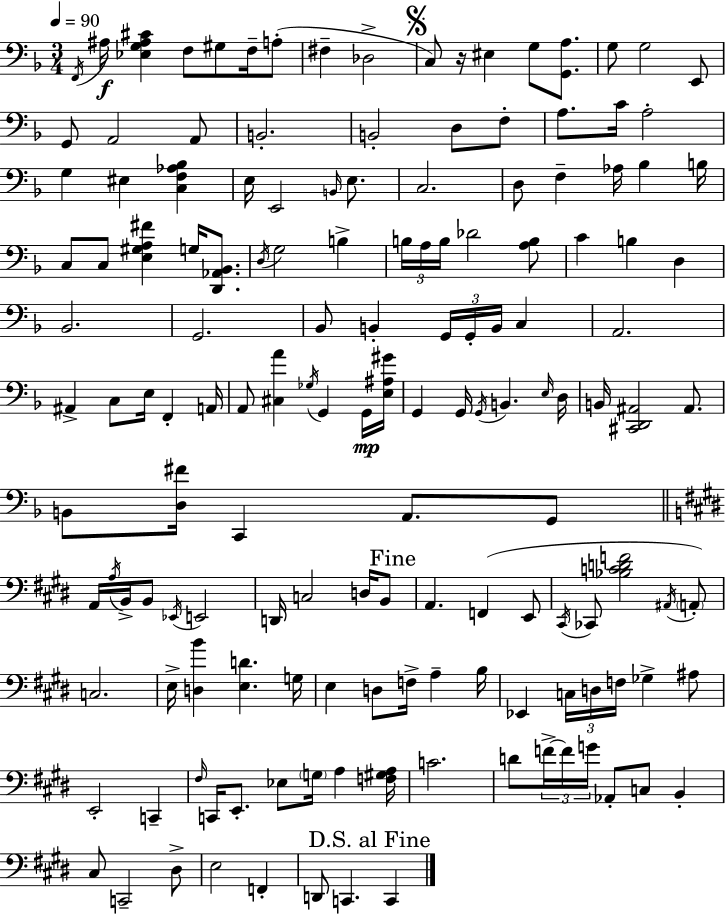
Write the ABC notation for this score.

X:1
T:
M:3/4
L:1/8
Q:1/4=90
K:F clef=bass
{/F,,/2} !f!^A,/2 [_E,G,^A,^C]2 F, ^G, !tenuto!F,/2 (.=A, | !tenuto!^F,2 !accent!_D,4 !segno!| C,) z/2 ^E,2 G, [G,,A,]3/2 | G, G,4 E,, |
G,, A,,4 A,, | .=B,,6 | .=B,,4 D, .F, | A,3/2 C/2 .A,4 |
G,2 ^E,2 [C,F,_A,B,]2 | E,/2 E,,4 {=B,,/2} E,3/2 | C,6 | D, !tenuto!F,2 _A,/2 B,2 =B,/2 |
C, C, [E,^G,A,^F]2 =G,/2 [D,,_A,,B,,]3/2 | {/D,/2} G,4 !accent!=B,2 | (3=B,/2 A,/2 =B,/2 _D4 [A,=B,] | C2 =B,2 D,2 |
B,,6 | G,,6 | B,, .=B,,2 (3G,,/2 .G,,/2 =B,,/2 C,2 | A,,6 |
!accent!^A,,2 C, E,/2 .F,,2 =A,,/2 | A,, [^C,A]2 {/_G,/2} =G,,2 !mp!=G,,/2 [E,^A,^G]/2 | G,,2 G,,/2 {/G,,/2} =B,,3 {E,/2} D,/2 | =B,,/2 [^C,,D,,^A,,]4 ^A,,3/2 |
=B,, [D,^F]/2 C,,2 A,,3/2 G,, ||
K:E clef=bass
A,,/2 {/A,/2} !accent!B,,/2 B,, {/_E,,/2} =E,,4 | =D,,/2 =C,4 =D,/2 B,, "^Fine"| A,,3 (=F,,2 E,, | {/C,,/2} _C,, [_B,=C=D=F]4 {/^A,,/2} .=A,,) |
=C,6 | !accent!E,/2 [=D,B]2 [E,=D]3 =G,/2 | E,2 =D, !accent!=F,/2 !tenuto!A,2 B,/2 | _E,,2 (3=C,/2 =D,/2 =F,/2 !accent!_G,2 ^A, |
.E,,4 !tenuto!=C,,2 | {F,/2} =C,,/2 .E,,3/2 _E, =G,/2 A,2 [=F,^G,A,]/2 | =C6 | =D (3!accent!=F/2- =F/2 =G/2 ._A,, =C, .B,,2 |
C, !tenuto!=C,,4 !accent!D, | E,4 .=F,,2 | =D,, =C,,3 =C,,2 "^D.S. al Fine"|]